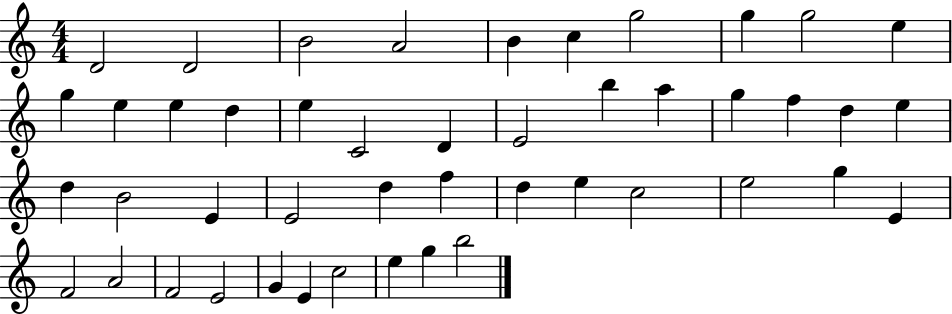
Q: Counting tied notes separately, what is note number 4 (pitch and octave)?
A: A4